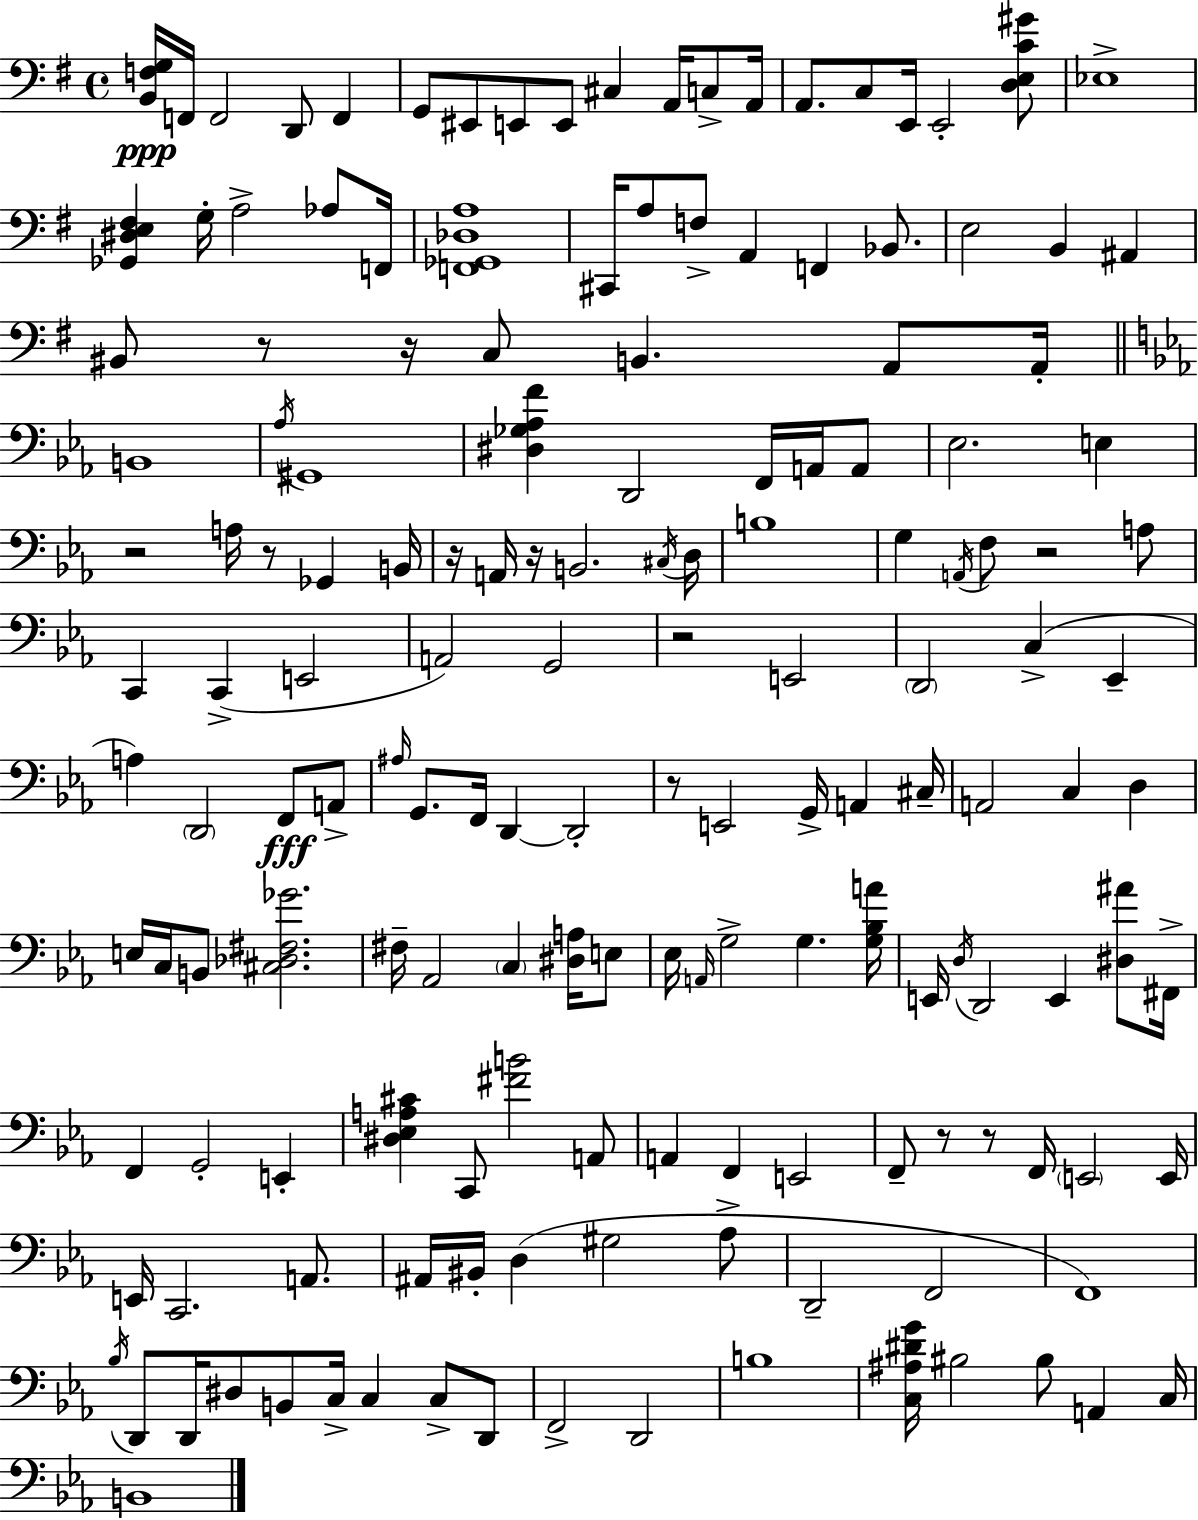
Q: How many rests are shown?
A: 11